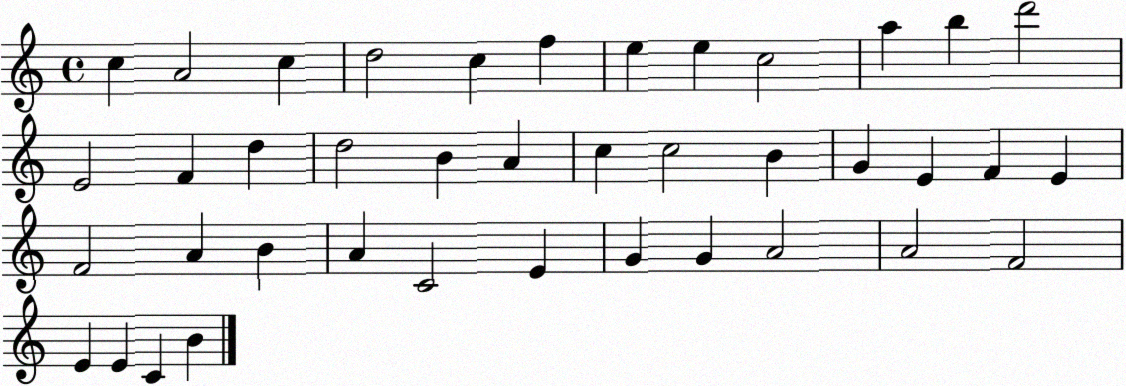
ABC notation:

X:1
T:
M:C
L:1/8
K:C
c2 A4 c2 | d4 c2 f2 | e2 e2 c4 | a2 b2 d'4 |
E4 F2 d2 | d4 B2 A2 | c2 c4 B2 | G2 E2 F2 E2 |
F4 A2 B2 | A2 C4 E2 | G2 G2 A4 | A4 F4 |
E2 E2 C2 B2 |]